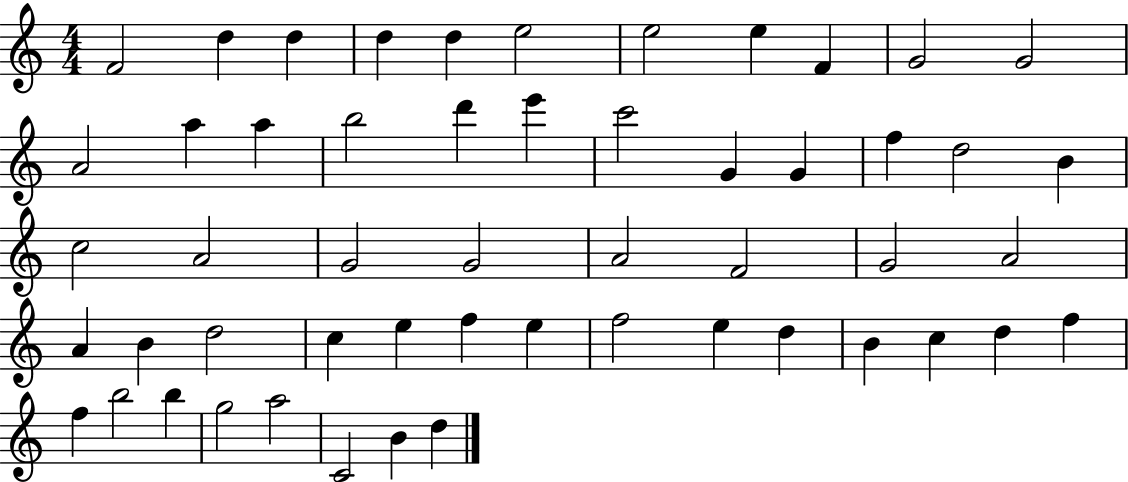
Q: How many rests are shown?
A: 0